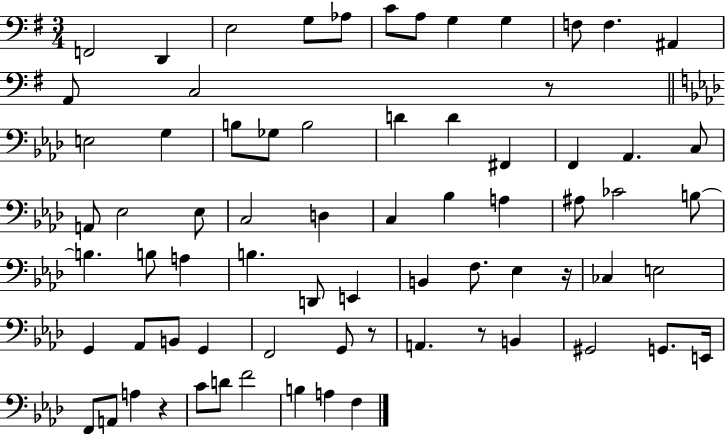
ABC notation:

X:1
T:
M:3/4
L:1/8
K:G clef=bass
=F,,4 D,,2 | E,4 G, _A, | C A, G,2 G,2 | =F, =F,3 ^A,,2 |
A,, C,4 z ||
K:Ab clef=bass
=E,4 G,2 | =B, _G, =B,4 | =D2 =D2 ^F,,2 | F,,2 A,,3 C, |
=A,, E,4 E, | C,4 =D,2 | C,2 B,2 =A,2 | ^A, _C4 =B,- |
=B,3 =B, =A,2 | =B,3 =D,, =E,,2 | =B,,2 F,3/2 E,2 z/2 | _C,2 =E,4 |
G,,2 A,, =B,, G,,2 | F,,4 G,, z | =A,,3 z =B,,2 | ^G,,4 =G,,3/2 =E,,/2 |
F,, =A,, =A,2 z2 | C =D F4 | =B,2 =A,2 F,2 |]